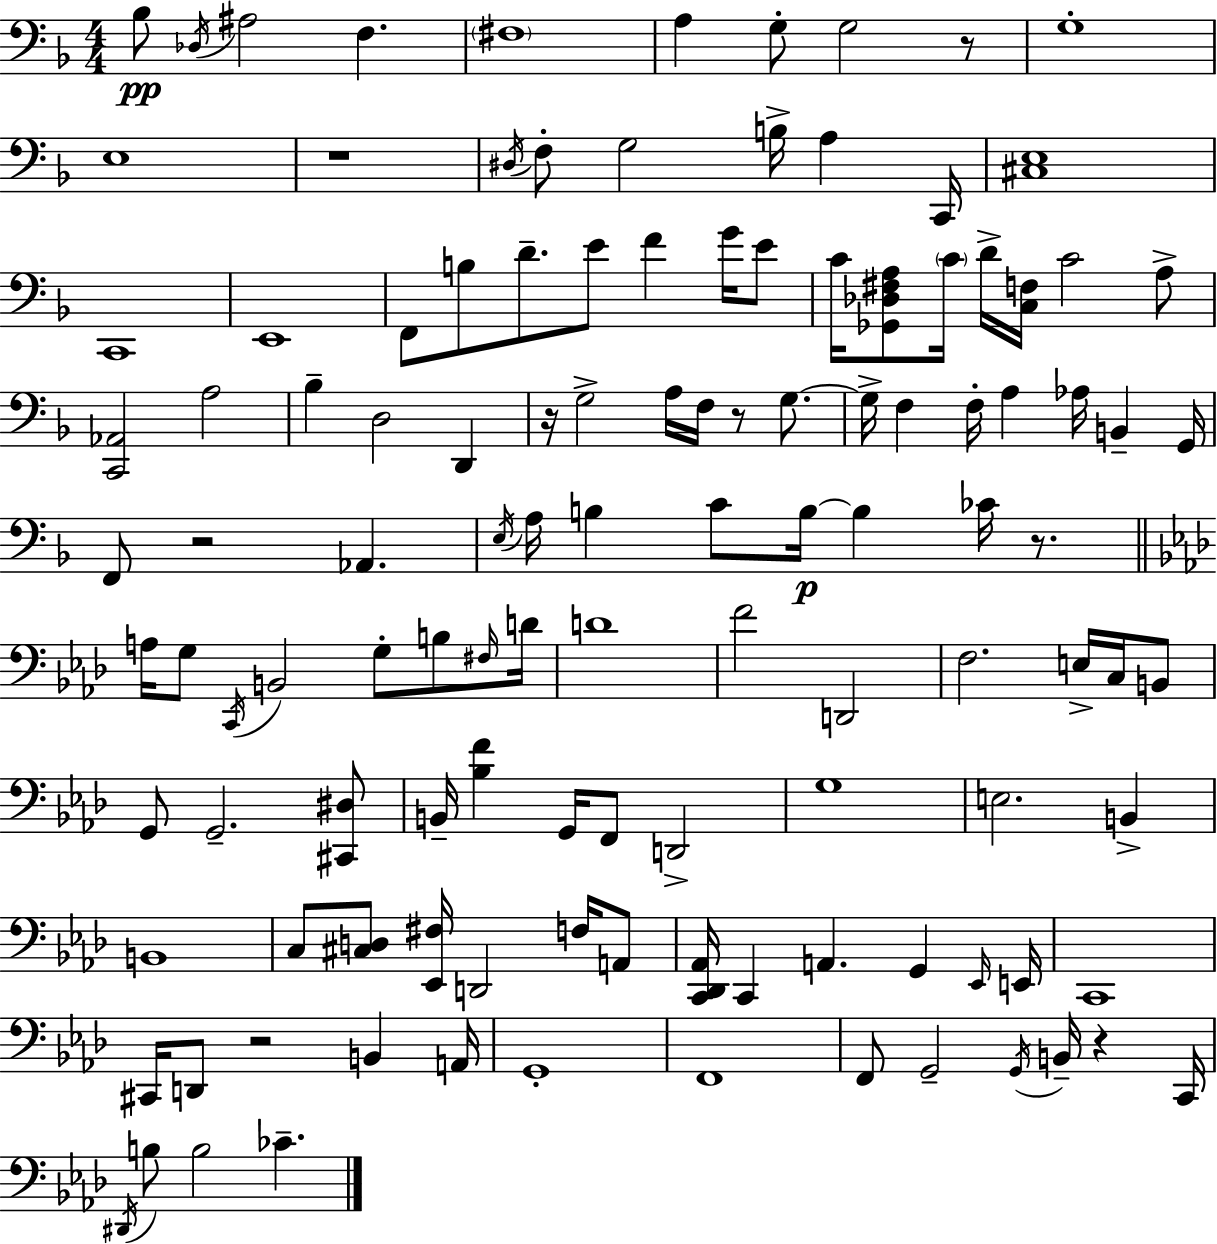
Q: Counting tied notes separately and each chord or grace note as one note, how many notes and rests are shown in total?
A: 121